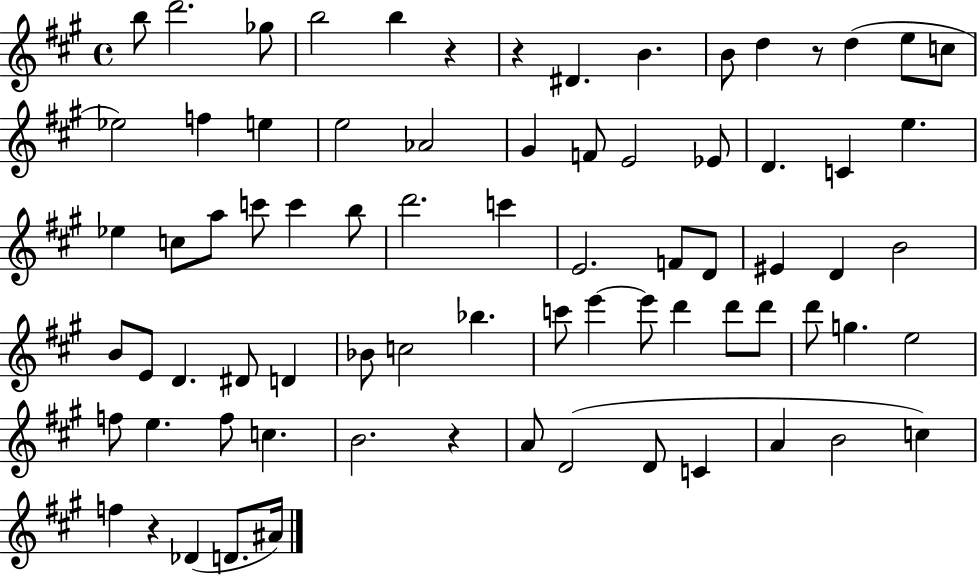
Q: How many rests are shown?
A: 5